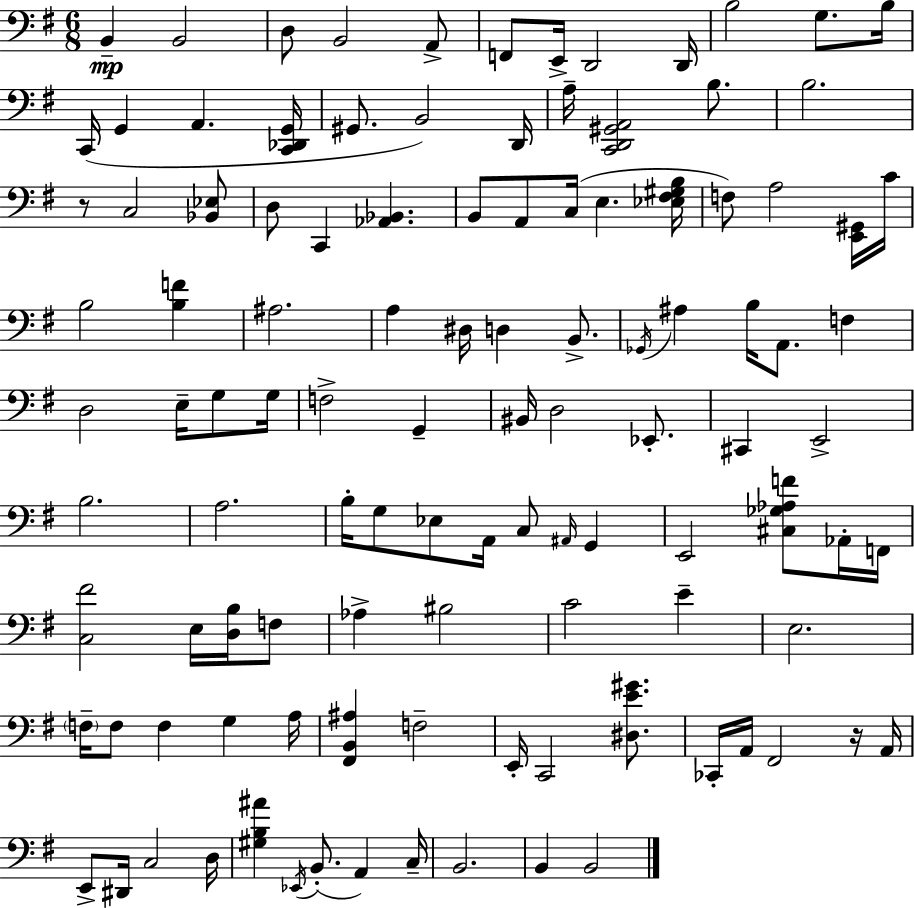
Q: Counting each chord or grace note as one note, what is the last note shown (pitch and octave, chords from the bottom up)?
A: B2